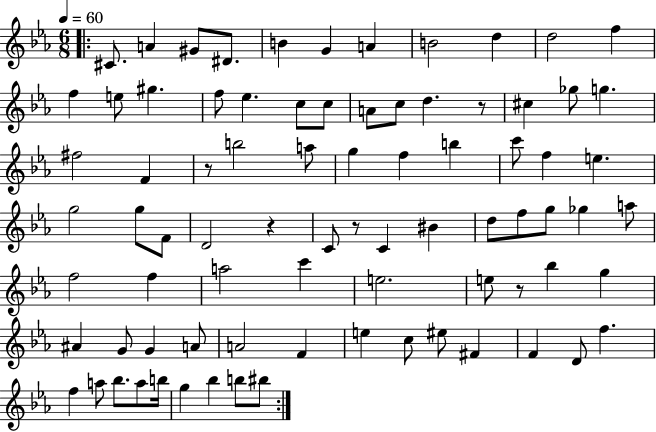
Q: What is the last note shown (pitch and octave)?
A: B#5